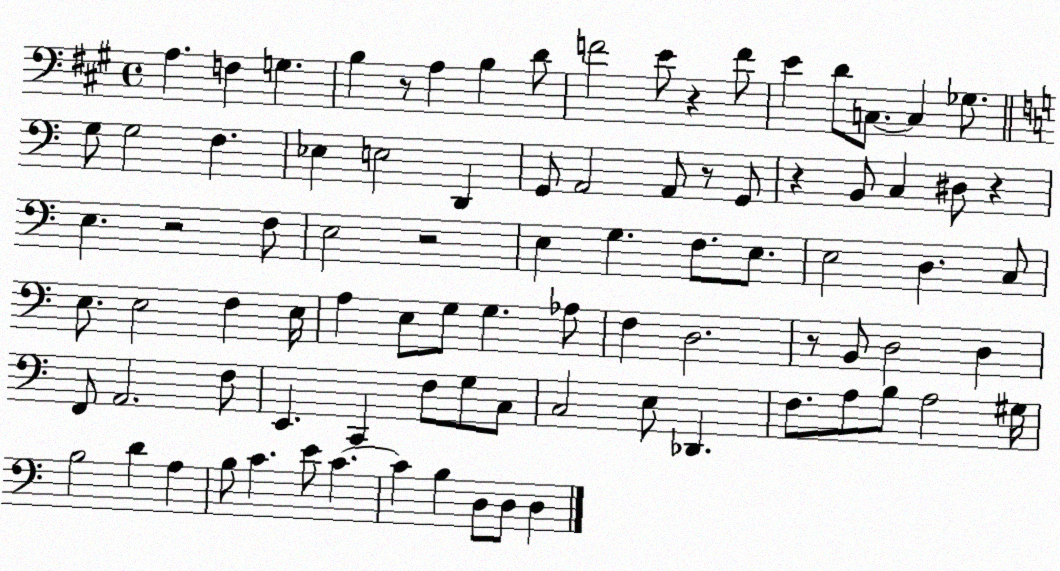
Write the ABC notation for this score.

X:1
T:
M:C
L:1/8
K:A clef=bass
A,3 =F,2 =G,3 | B,2 z A,2 B,2 D | =F4 E z2 =F | E2 D =C,3/2- =C,2 _G,3/2 ||
K:C clef=bass
G, G,4 F,3 | _E,2 =E,4 D,,2 | G,, A,,4 A,, z G,, | z2 B,, C,2 ^D, z2 |
E,3 z4 F, | E,4 z4 | E,2 G,3 F,3/2 E,3/2 | E,4 D,3 C, |
E,3/2 E,4 F,2 E,/2 | A,2 E, G, G,3 _A, | F,2 D,6 | z B,, D,4 D,2 |
F,, A,,6 F, | E,,3 C,,2 F, G, C, | C,4 E, _D,,3 | F,3/2 A, B, A,4 ^G,/2 |
B,4 D2 A,2 | B, C3 E C3- | C2 B,2 D, D, D,2 |]